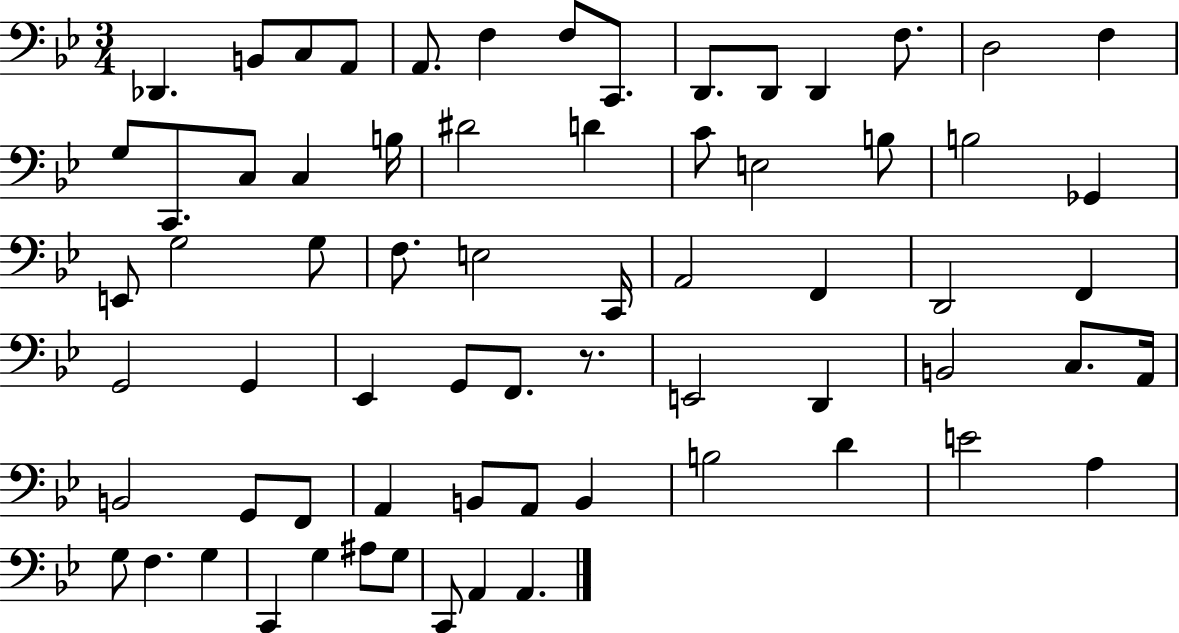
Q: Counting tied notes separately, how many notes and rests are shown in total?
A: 68